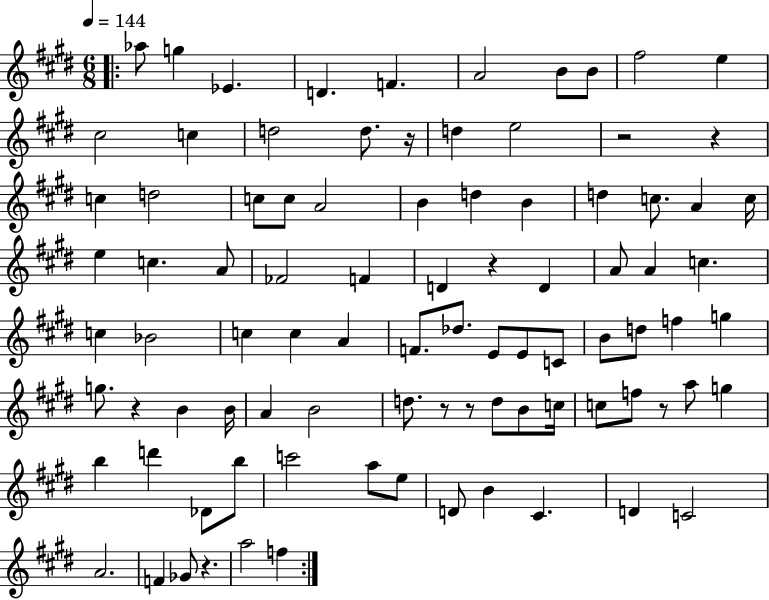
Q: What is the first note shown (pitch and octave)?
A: Ab5